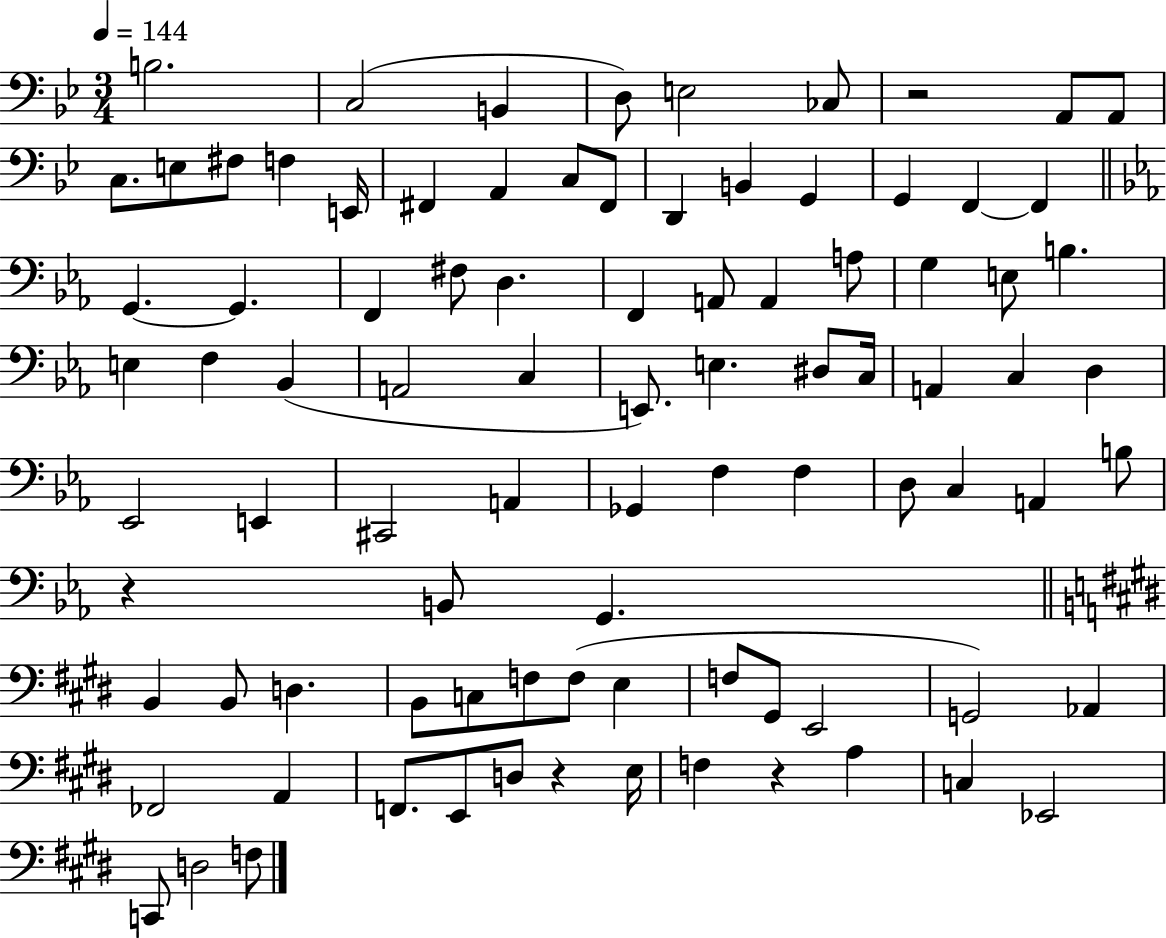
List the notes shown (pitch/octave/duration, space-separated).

B3/h. C3/h B2/q D3/e E3/h Cb3/e R/h A2/e A2/e C3/e. E3/e F#3/e F3/q E2/s F#2/q A2/q C3/e F#2/e D2/q B2/q G2/q G2/q F2/q F2/q G2/q. G2/q. F2/q F#3/e D3/q. F2/q A2/e A2/q A3/e G3/q E3/e B3/q. E3/q F3/q Bb2/q A2/h C3/q E2/e. E3/q. D#3/e C3/s A2/q C3/q D3/q Eb2/h E2/q C#2/h A2/q Gb2/q F3/q F3/q D3/e C3/q A2/q B3/e R/q B2/e G2/q. B2/q B2/e D3/q. B2/e C3/e F3/e F3/e E3/q F3/e G#2/e E2/h G2/h Ab2/q Fb2/h A2/q F2/e. E2/e D3/e R/q E3/s F3/q R/q A3/q C3/q Eb2/h C2/e D3/h F3/e